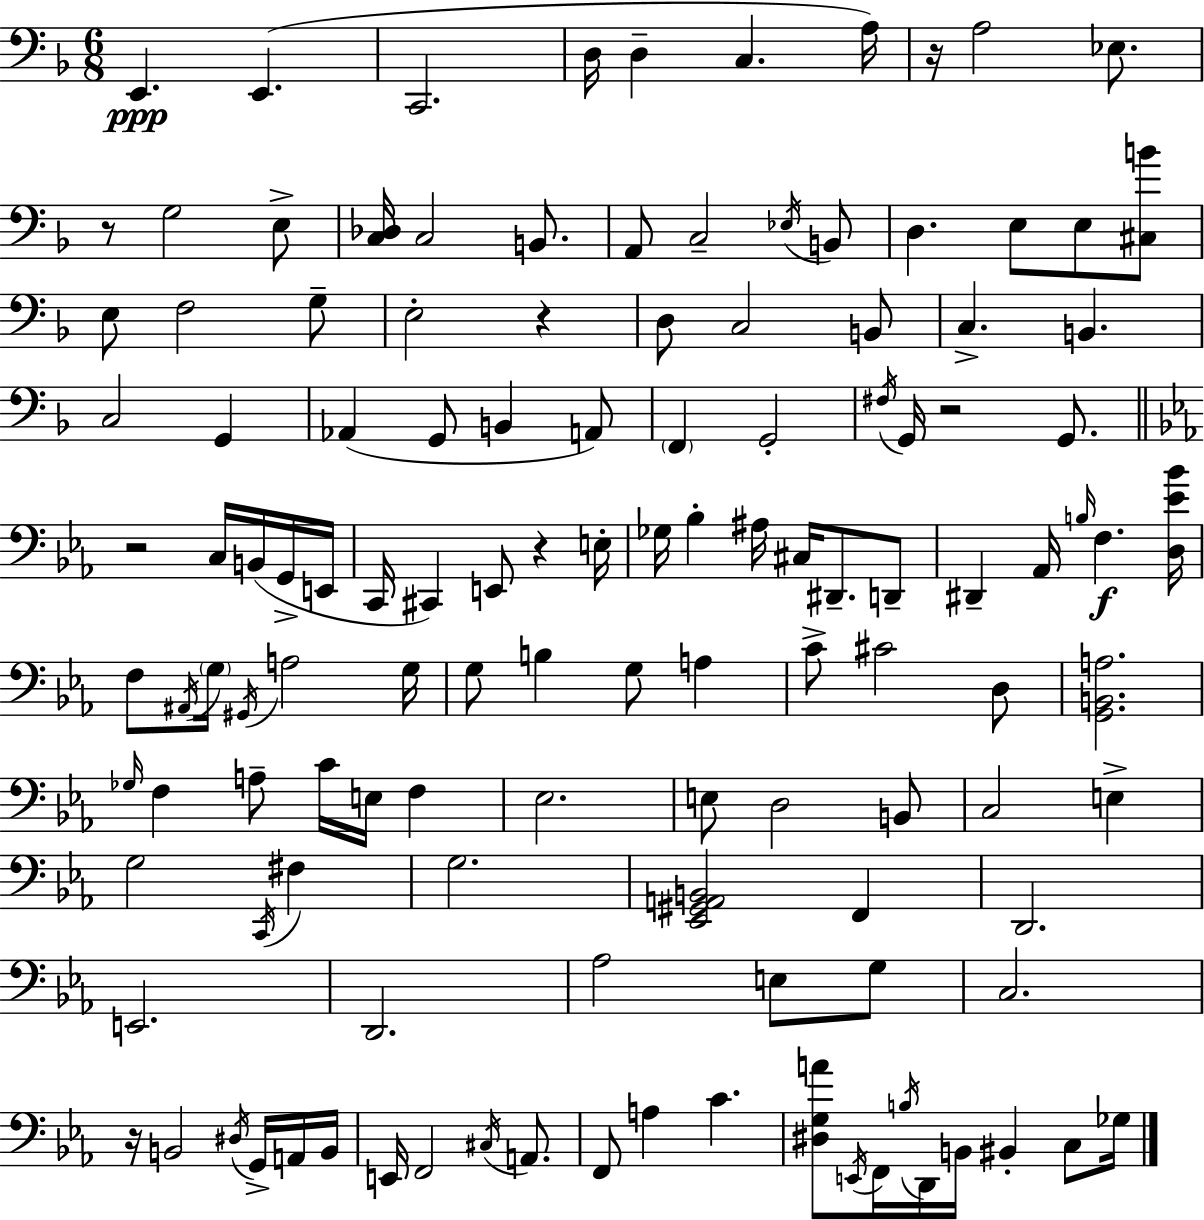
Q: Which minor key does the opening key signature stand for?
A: D minor